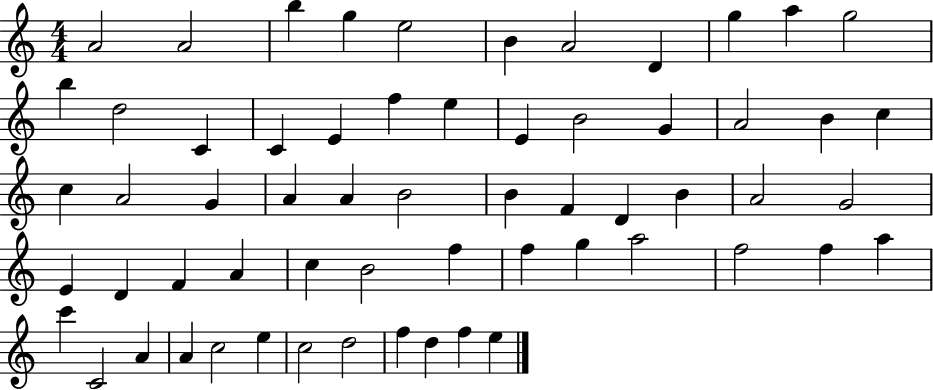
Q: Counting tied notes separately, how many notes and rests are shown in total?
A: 61